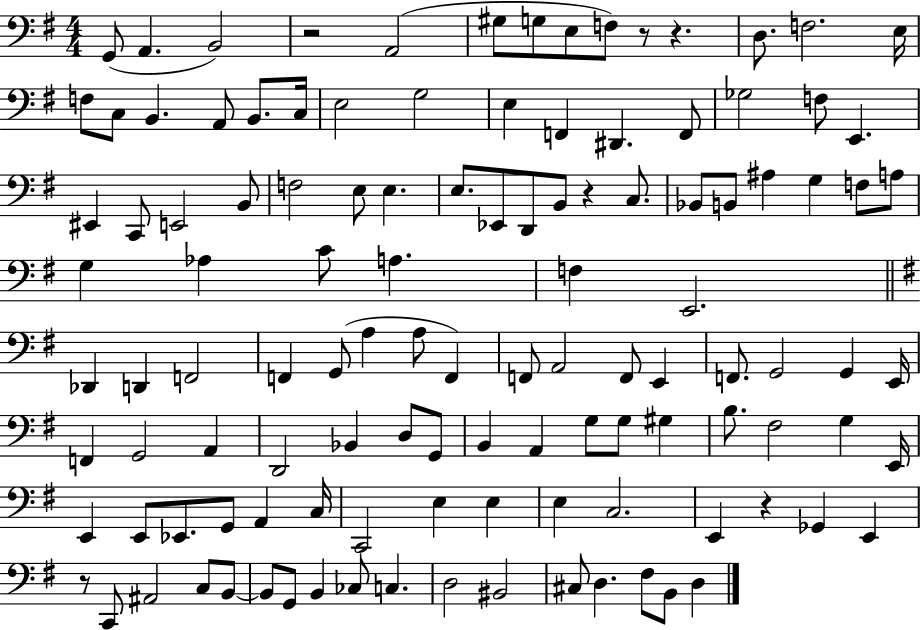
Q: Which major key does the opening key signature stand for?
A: G major